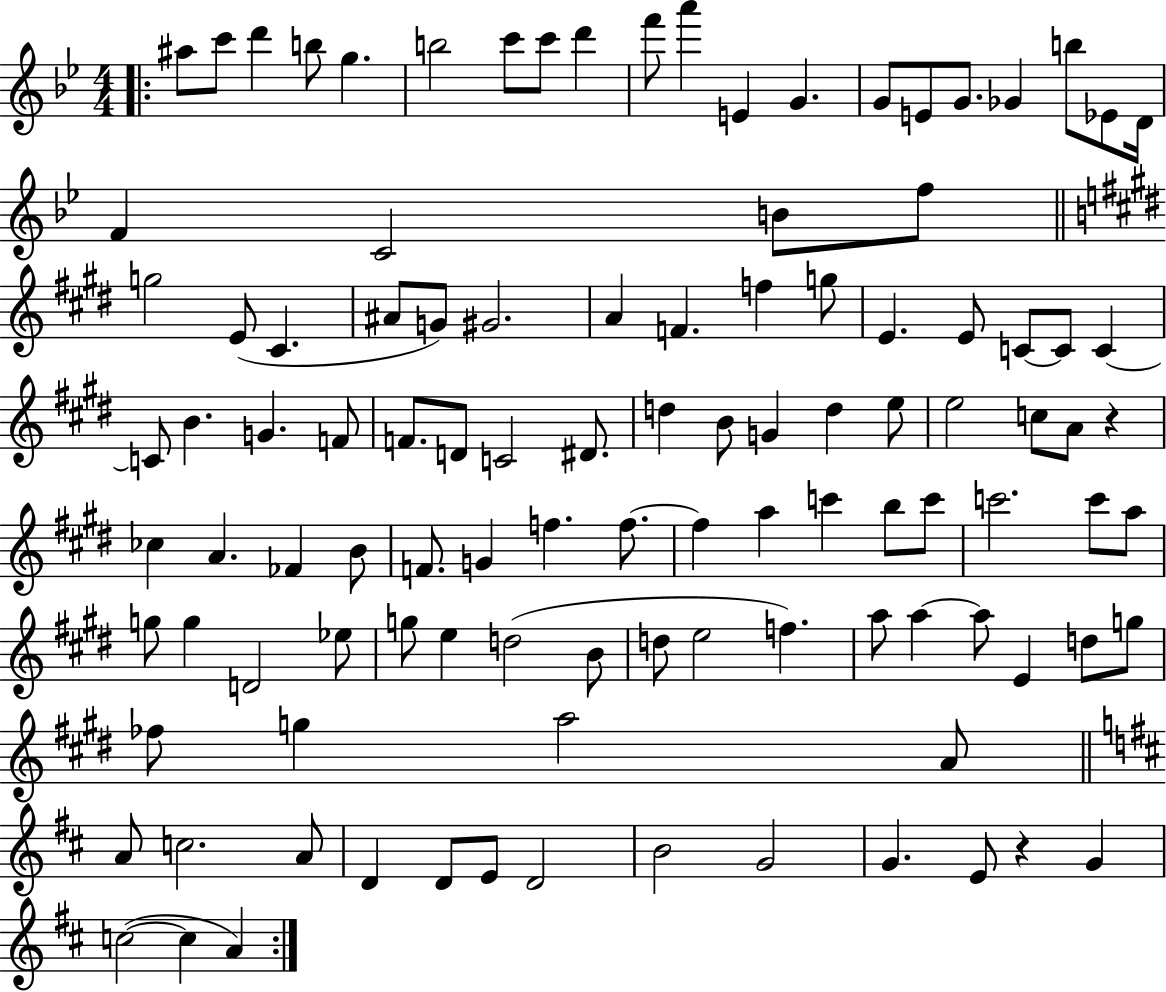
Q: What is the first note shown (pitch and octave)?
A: A#5